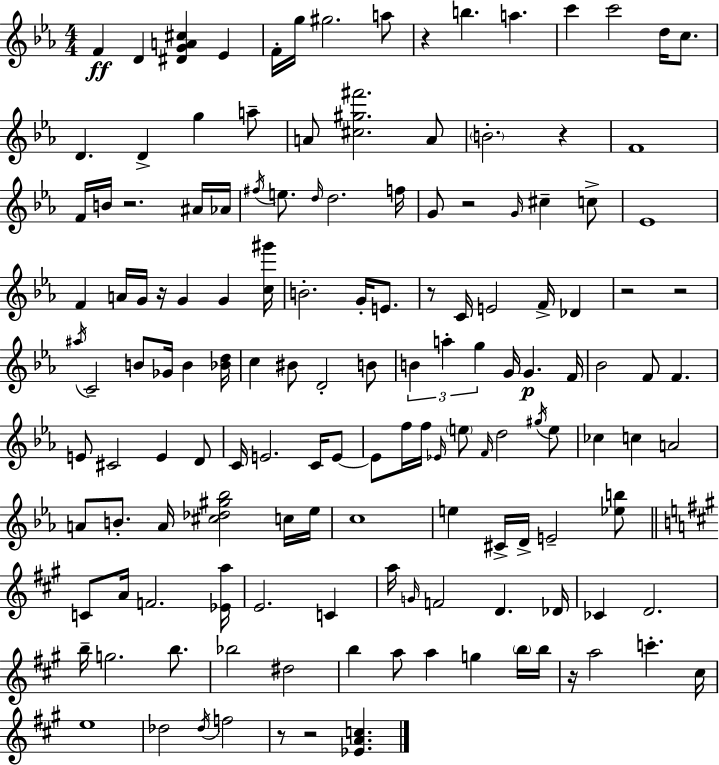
F4/q D4/q [D#4,G4,A4,C#5]/q Eb4/q F4/s G5/s G#5/h. A5/e R/q B5/q. A5/q. C6/q C6/h D5/s C5/e. D4/q. D4/q G5/q A5/e A4/e [C#5,G#5,F#6]/h. A4/e B4/h. R/q F4/w F4/s B4/s R/h. A#4/s Ab4/s {F#5/s} E5/e. {D5/s} D5/h. F5/s G4/e R/h {G4/s} C#5/q C5/e Eb4/w F4/q A4/s G4/s R/s G4/q G4/q [C5,G#6]/s B4/h. G4/s E4/e. R/e C4/s E4/h F4/s Db4/q R/h R/h {A#5/s} C4/h B4/e Gb4/s B4/q [Bb4,D5]/s C5/q B#4/e D4/h B4/e 3(B4/q A5/q G5/q) G4/s G4/q. F4/s Bb4/h F4/e F4/q. E4/e C#4/h E4/q D4/e C4/s E4/h. C4/s E4/e E4/e F5/s F5/s {Eb4/s} E5/e {F4/s} D5/h {G#5/s} E5/e Cb5/q C5/q A4/h A4/e B4/e. A4/s [C#5,Db5,G#5,Bb5]/h C5/s Eb5/s C5/w E5/q C#4/s D4/s E4/h [Eb5,B5]/e C4/e A4/s F4/h. [Eb4,A5]/s E4/h. C4/q A5/s {G4/s} F4/h D4/q. Db4/s Cb4/q D4/h. B5/s G5/h. B5/e. Bb5/h D#5/h B5/q A5/e A5/q G5/q B5/s B5/s R/s A5/h C6/q. C#5/s E5/w Db5/h {Db5/s} F5/h R/e R/h [Eb4,A4,C5]/q.